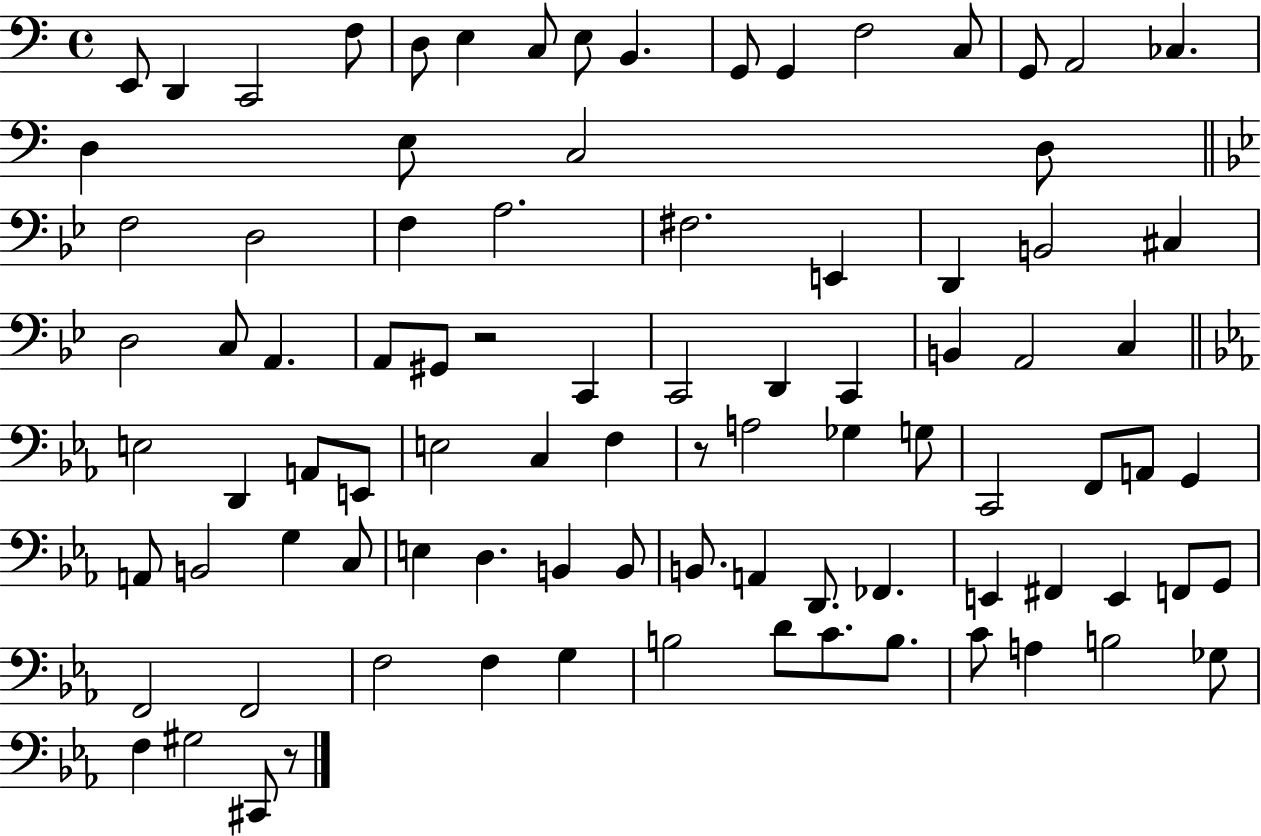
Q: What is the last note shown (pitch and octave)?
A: C#2